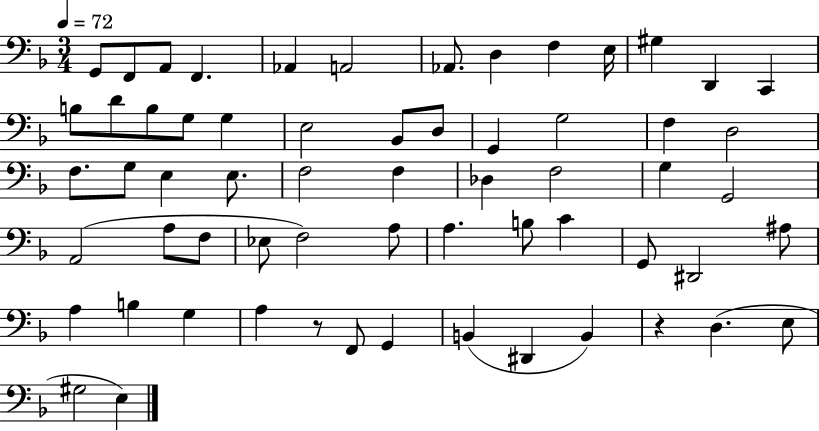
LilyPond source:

{
  \clef bass
  \numericTimeSignature
  \time 3/4
  \key f \major
  \tempo 4 = 72
  g,8 f,8 a,8 f,4. | aes,4 a,2 | aes,8. d4 f4 e16 | gis4 d,4 c,4 | \break b8 d'8 b8 g8 g4 | e2 bes,8 d8 | g,4 g2 | f4 d2 | \break f8. g8 e4 e8. | f2 f4 | des4 f2 | g4 g,2 | \break a,2( a8 f8 | ees8 f2) a8 | a4. b8 c'4 | g,8 dis,2 ais8 | \break a4 b4 g4 | a4 r8 f,8 g,4 | b,4( dis,4 b,4) | r4 d4.( e8 | \break gis2 e4) | \bar "|."
}